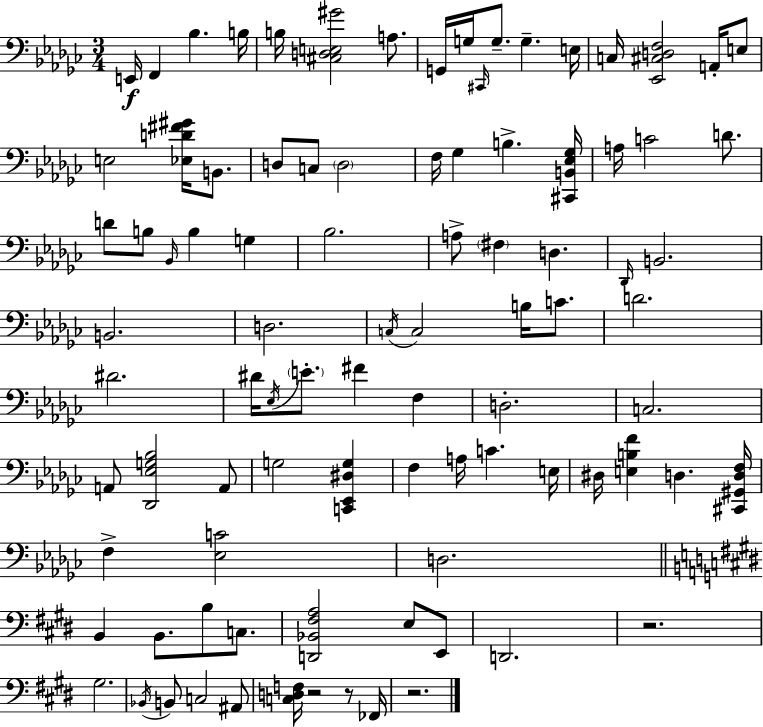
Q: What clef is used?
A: bass